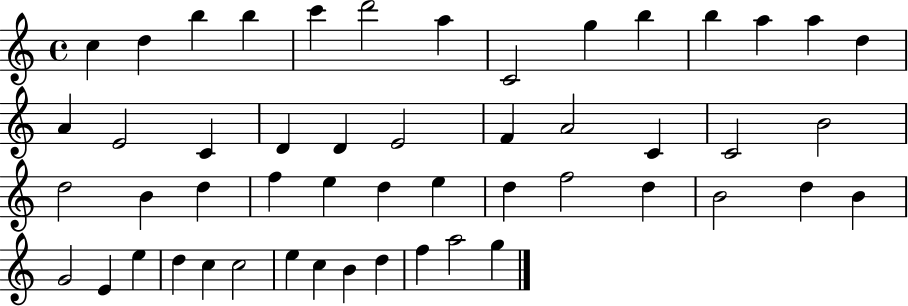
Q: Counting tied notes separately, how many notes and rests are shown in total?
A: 51